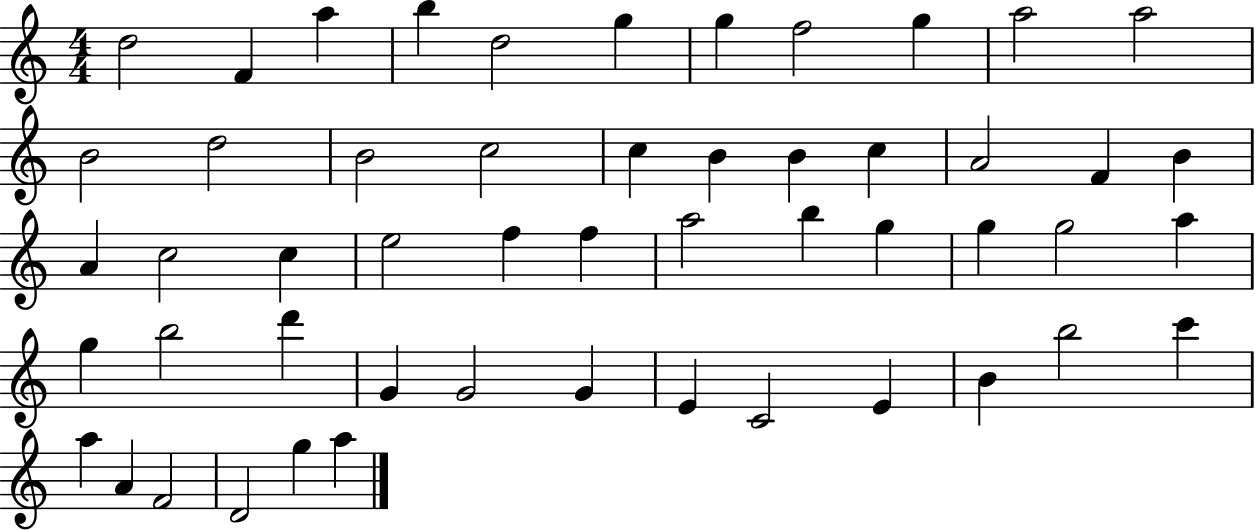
X:1
T:
M:4/4
L:1/8
K:C
d4 F2 a2 | b2 d4 g2 | g2 f4 g2 | a4 a4 |
B4 d4 | B4 c4 | c2 B2 B2 c2 | A4 F2 B2 |
A2 c4 c2 | e4 f2 f2 | a4 b2 g2 | g2 g4 a2 |
g2 b4 d'2 | G2 G4 G2 | E2 C4 E2 | B2 b4 c'2 |
a2 A2 F4 | D4 g2 a2 |]